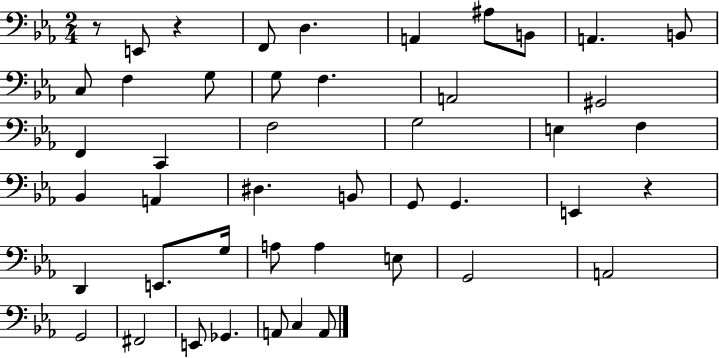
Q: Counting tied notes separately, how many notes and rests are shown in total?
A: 46